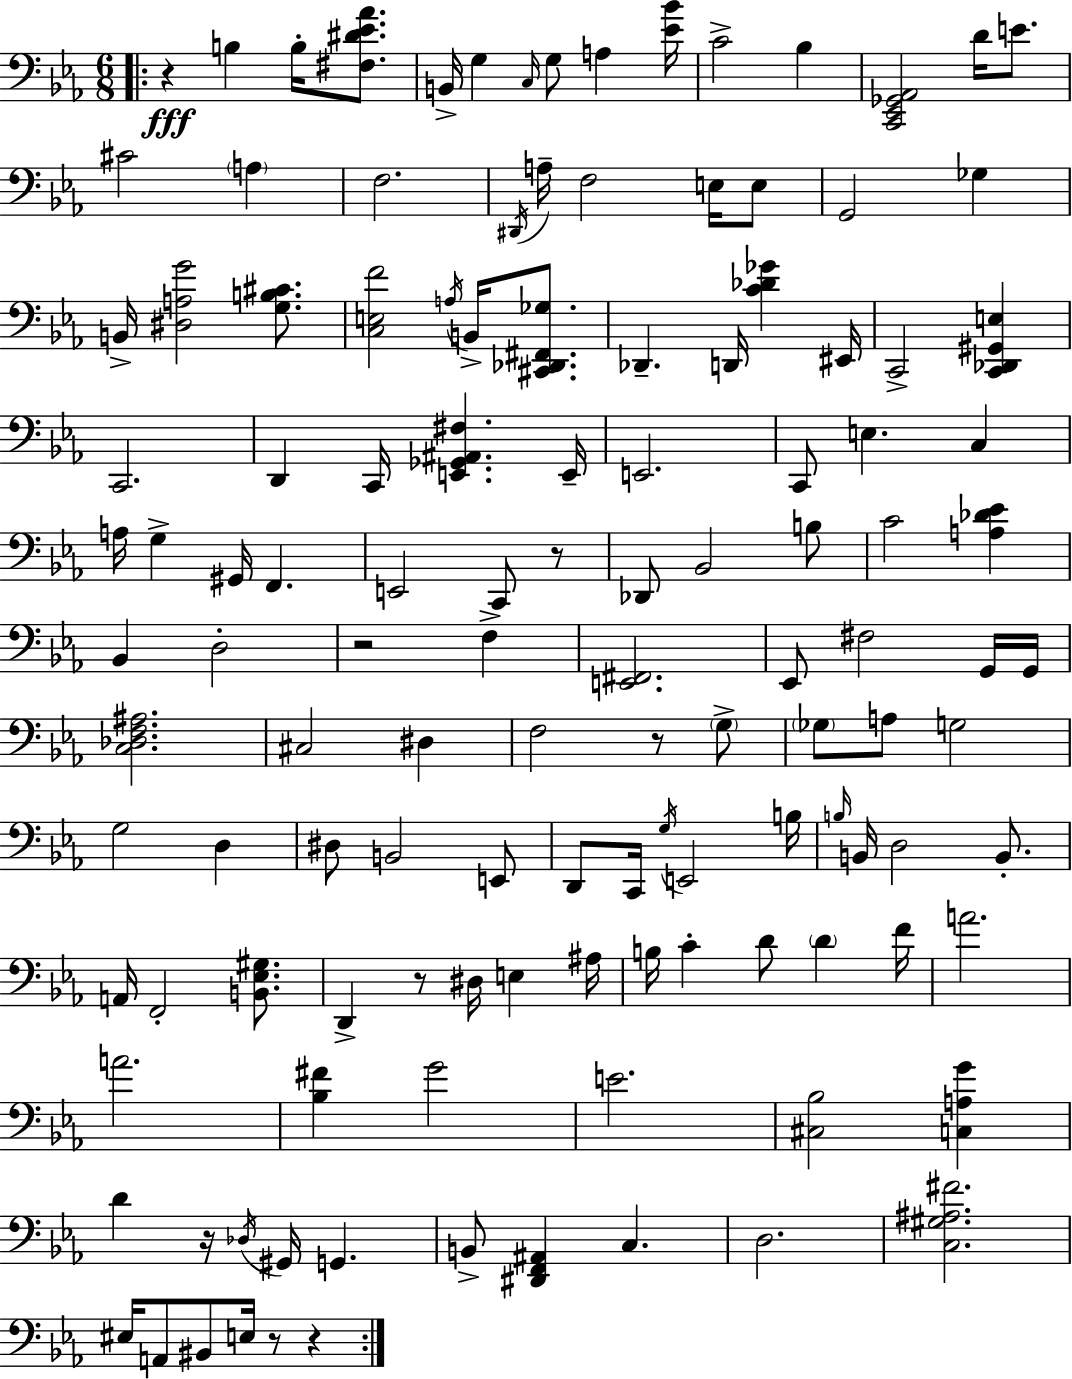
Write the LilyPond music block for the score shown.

{
  \clef bass
  \numericTimeSignature
  \time 6/8
  \key ees \major
  \repeat volta 2 { \bar ".|:" r4\fff b4 b16-. <fis dis' ees' aes'>8. | b,16-> g4 \grace { c16 } g8 a4 <ees' bes'>16 | c'2-> bes4 | <c, ees, ges, aes,>2 d'16 e'8. | \break cis'2 \parenthesize a4 | f2. | \acciaccatura { dis,16 } a16-- f2 e16 e8 | g,2 ges4 | \break b,16-> <dis a g'>2 <g b cis'>8. | <c e f'>2 \acciaccatura { a16 } b,16-> <cis, des, fis, ges>8. | des,4.-- d,16 <c' des' ges'>4 eis,16 | c,2-> <c, des, gis, e>4 | \break c,2. | d,4 c,16 <e, ges, ais, fis>4. e,16-- | e,2. | c,8 e4. c4 | \break a16 g4-> gis,16 f,4. | e,2 c,8 r8 | des,8 bes,2 b8 | c'2 <a des' ees'>4 | \break bes,4 d2-. | r2 f4-> | <e, fis,>2. | ees,8 fis2 g,16 g,16 | \break <c des f ais>2. | cis2 dis4 | f2 r8 \parenthesize g8-> | \parenthesize ges8 a8 g2 | \break g2 d4 | dis8 b,2 e,8 | d,8 c,16 \acciaccatura { g16 } e,2 b16 | \grace { b16 } b,16 d2 b,8.-. | \break a,16 f,2-. <b, ees gis>8. | d,4-> r8 dis16 e4 ais16 | b16 c'4-. d'8 \parenthesize d'4 f'16 | a'2. | \break a'2. | <bes fis'>4 g'2 | e'2. | <cis bes>2 <c a g'>4 | \break d'4 r16 \acciaccatura { des16 } gis,16 g,4. | b,8-> <dis, f, ais,>4 c4. | d2. | <c gis ais fis'>2. | \break eis16 a,8 bis,8 e16 r8 r4 | }
}